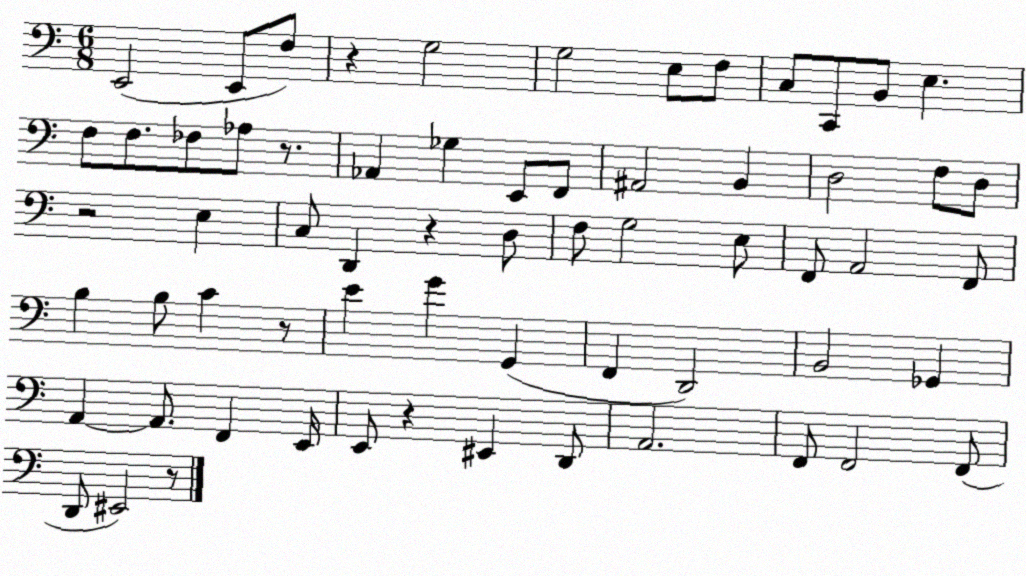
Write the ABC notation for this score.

X:1
T:
M:6/8
L:1/8
K:C clef=bass
(E,,4 E,, F,) | z2 G,4 | G,4 E, F, | C, C,, B,, E,3 |
F, F,3/2 _F, _A, z3/2 | _A,,2 _G,2 E,, F,, | ^A,,4 B,,2 | D,4 F, D, |
z4 E,2 | C, D,,2 z2 D, | F, G,4 E, | F,, A,,4 F,, |
B,2 B, C2 z | E2 G2 (G,,2 | F,,2 D,,4) | B,,4 _G,,2 |
A,,2- A,,3/2 F,,2 E,,/2 | E,, z2 ^E,,2 D,, | A,,6 | F,, F,,4 (F,, |
D,, ^E,,4) z |]